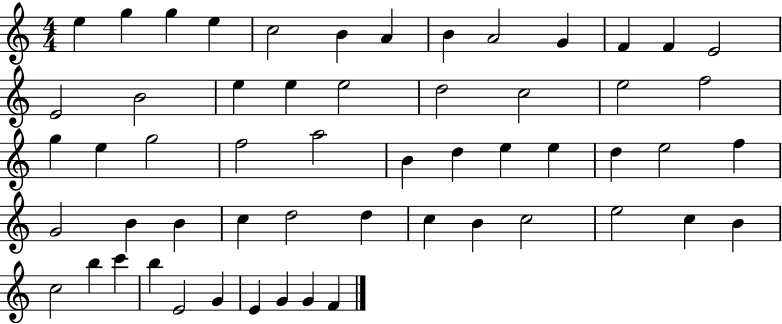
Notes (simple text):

E5/q G5/q G5/q E5/q C5/h B4/q A4/q B4/q A4/h G4/q F4/q F4/q E4/h E4/h B4/h E5/q E5/q E5/h D5/h C5/h E5/h F5/h G5/q E5/q G5/h F5/h A5/h B4/q D5/q E5/q E5/q D5/q E5/h F5/q G4/h B4/q B4/q C5/q D5/h D5/q C5/q B4/q C5/h E5/h C5/q B4/q C5/h B5/q C6/q B5/q E4/h G4/q E4/q G4/q G4/q F4/q